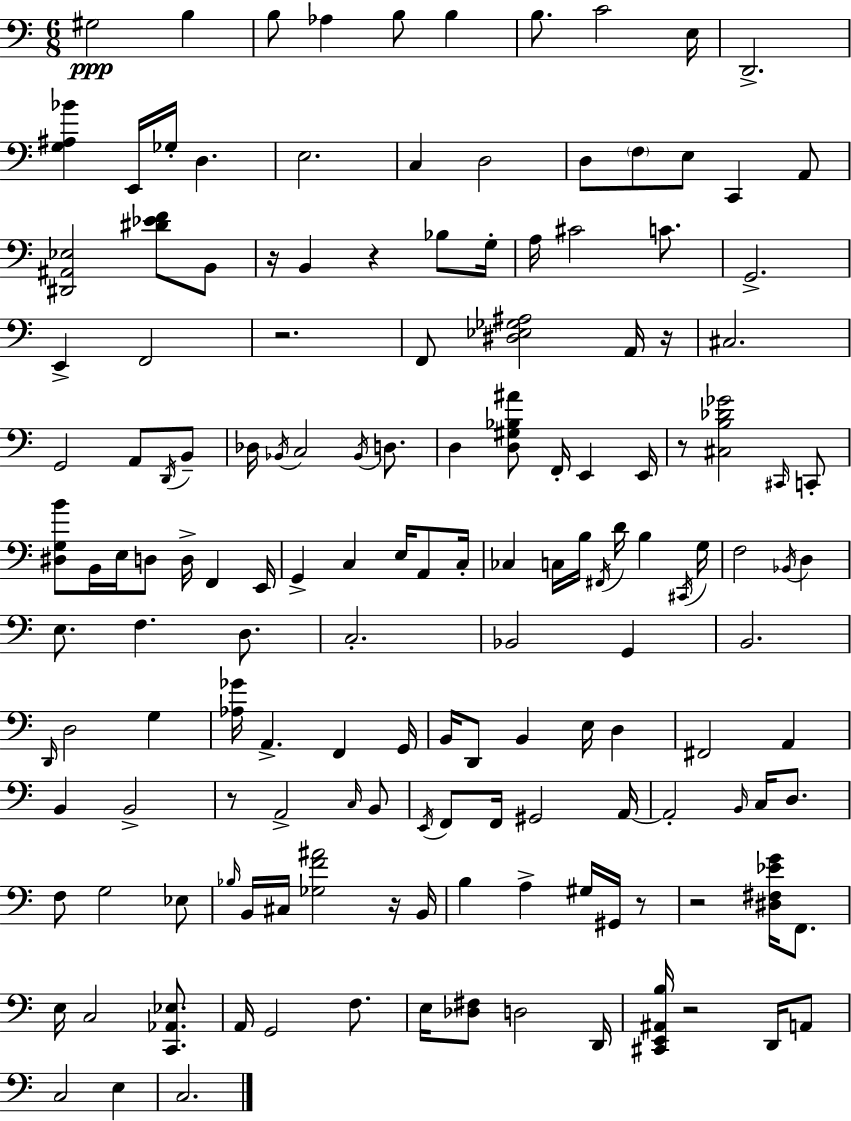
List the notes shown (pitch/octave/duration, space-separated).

G#3/h B3/q B3/e Ab3/q B3/e B3/q B3/e. C4/h E3/s D2/h. [G3,A#3,Bb4]/q E2/s Gb3/s D3/q. E3/h. C3/q D3/h D3/e F3/e E3/e C2/q A2/e [D#2,A#2,Eb3]/h [D#4,Eb4,F4]/e B2/e R/s B2/q R/q Bb3/e G3/s A3/s C#4/h C4/e. G2/h. E2/q F2/h R/h. F2/e [D#3,Eb3,Gb3,A#3]/h A2/s R/s C#3/h. G2/h A2/e {D2/s} B2/e Db3/s {Bb2/s} C3/h {Bb2/s} D3/e. D3/q [D3,G#3,Bb3,A#4]/e F2/s E2/q E2/s R/e [C#3,B3,Db4,Gb4]/h {C#2/s} C2/e [D#3,G3,B4]/e B2/s E3/s D3/e D3/s F2/q E2/s G2/q C3/q E3/s A2/e C3/s Cb3/q C3/s B3/s {F#2/s} D4/s B3/q {C#2/s} G3/s F3/h {Bb2/s} D3/q E3/e. F3/q. D3/e. C3/h. Bb2/h G2/q B2/h. {D2/s} D3/h G3/q [Ab3,Gb4]/s A2/q. F2/q G2/s B2/s D2/e B2/q E3/s D3/q F#2/h A2/q B2/q B2/h R/e A2/h {C3/s} B2/e {E2/s} F2/e F2/s G#2/h A2/s A2/h {B2/s} C3/s D3/e. F3/e G3/h Eb3/e {Bb3/s} B2/s C#3/s [Gb3,F4,A#4]/h R/s B2/s B3/q A3/q G#3/s G#2/s R/e R/h [D#3,F#3,Eb4,G4]/s F2/e. E3/s C3/h [C2,Ab2,Eb3]/e. A2/s G2/h F3/e. E3/s [Db3,F#3]/e D3/h D2/s [C#2,E2,A#2,B3]/s R/h D2/s A2/e C3/h E3/q C3/h.